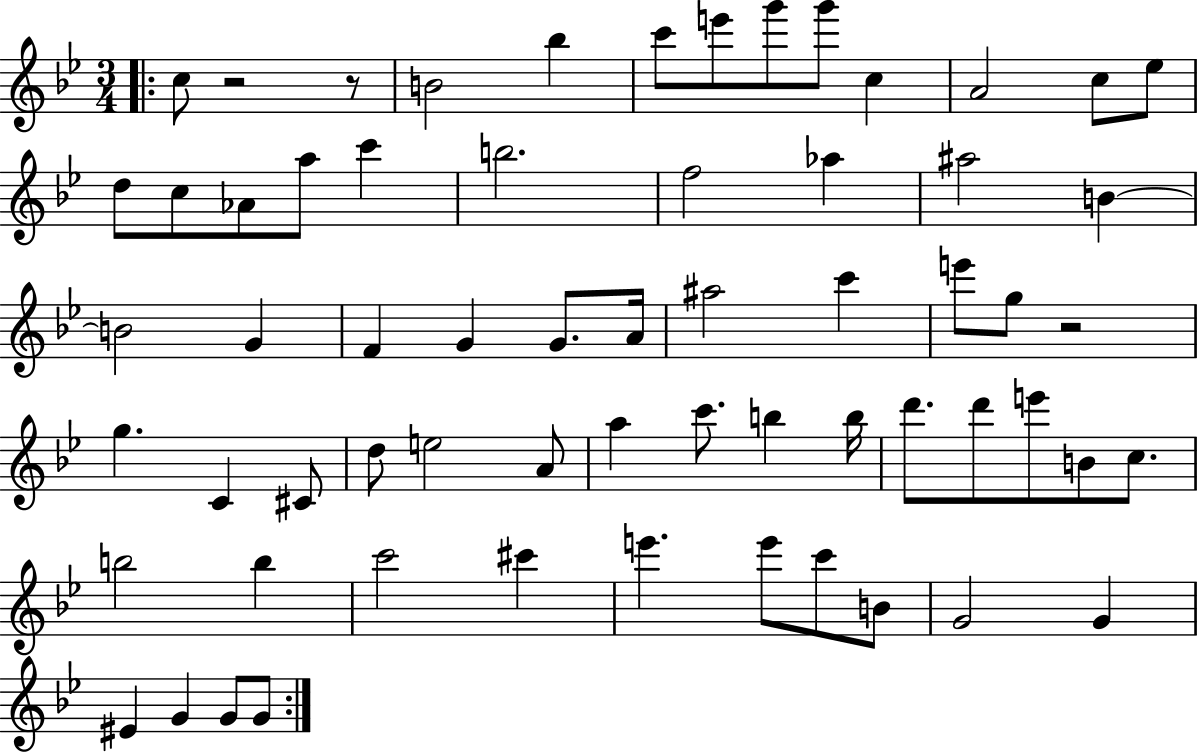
X:1
T:
M:3/4
L:1/8
K:Bb
|: c z4 z | =B4 _b2 | c' =e' g' g' c2 | A4 c e |
d c _A =a c'2 | =b6 | f4 _a2 | ^a4 =B2- |
=B4 G2 | F2 G2 G3/2 A/2 | ^a4 c'2 | =e' g z4 |
g3 C2 ^C | d =e4 A | a2 c'3/2 =b2 =b/2 | d'3/2 d' =e' =B c3/2 |
=b4 =b2 | c'4 ^c'2 | =e'3 =e' c' =B | G4 G2 |
^E2 G2 G G :|